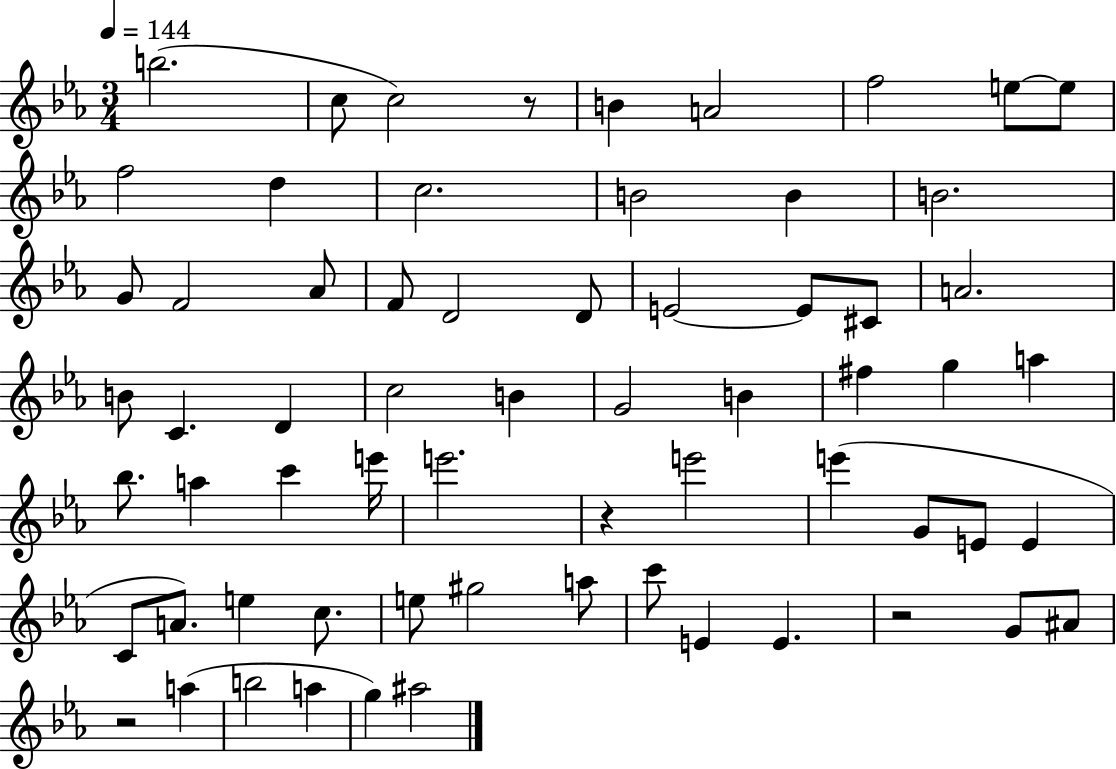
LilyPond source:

{
  \clef treble
  \numericTimeSignature
  \time 3/4
  \key ees \major
  \tempo 4 = 144
  b''2.( | c''8 c''2) r8 | b'4 a'2 | f''2 e''8~ e''8 | \break f''2 d''4 | c''2. | b'2 b'4 | b'2. | \break g'8 f'2 aes'8 | f'8 d'2 d'8 | e'2~ e'8 cis'8 | a'2. | \break b'8 c'4. d'4 | c''2 b'4 | g'2 b'4 | fis''4 g''4 a''4 | \break bes''8. a''4 c'''4 e'''16 | e'''2. | r4 e'''2 | e'''4( g'8 e'8 e'4 | \break c'8 a'8.) e''4 c''8. | e''8 gis''2 a''8 | c'''8 e'4 e'4. | r2 g'8 ais'8 | \break r2 a''4( | b''2 a''4 | g''4) ais''2 | \bar "|."
}